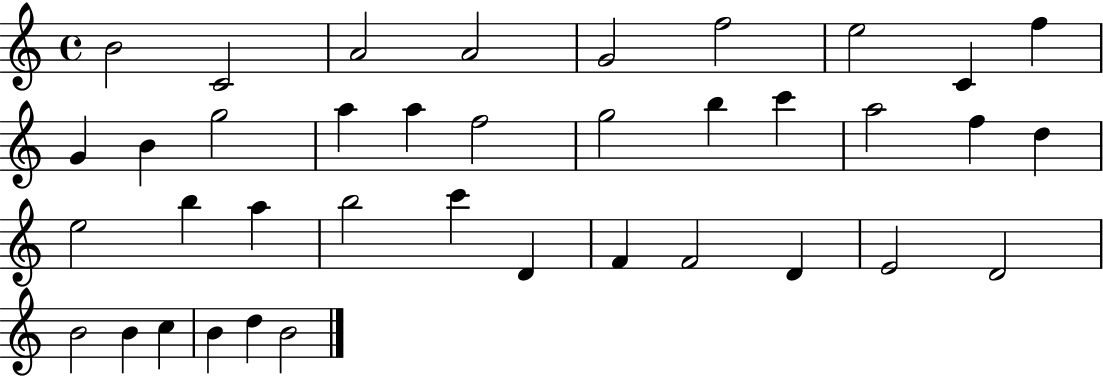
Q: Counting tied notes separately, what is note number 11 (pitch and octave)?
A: B4